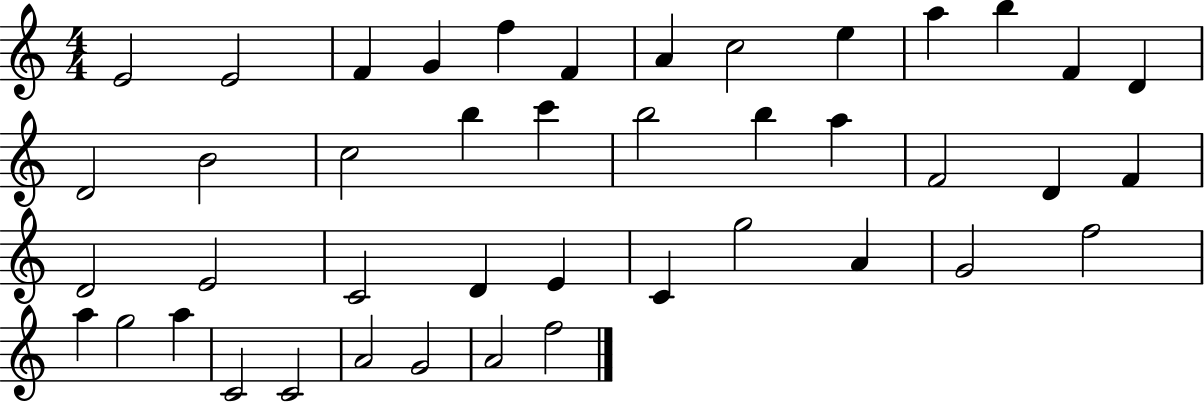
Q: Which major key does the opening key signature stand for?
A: C major